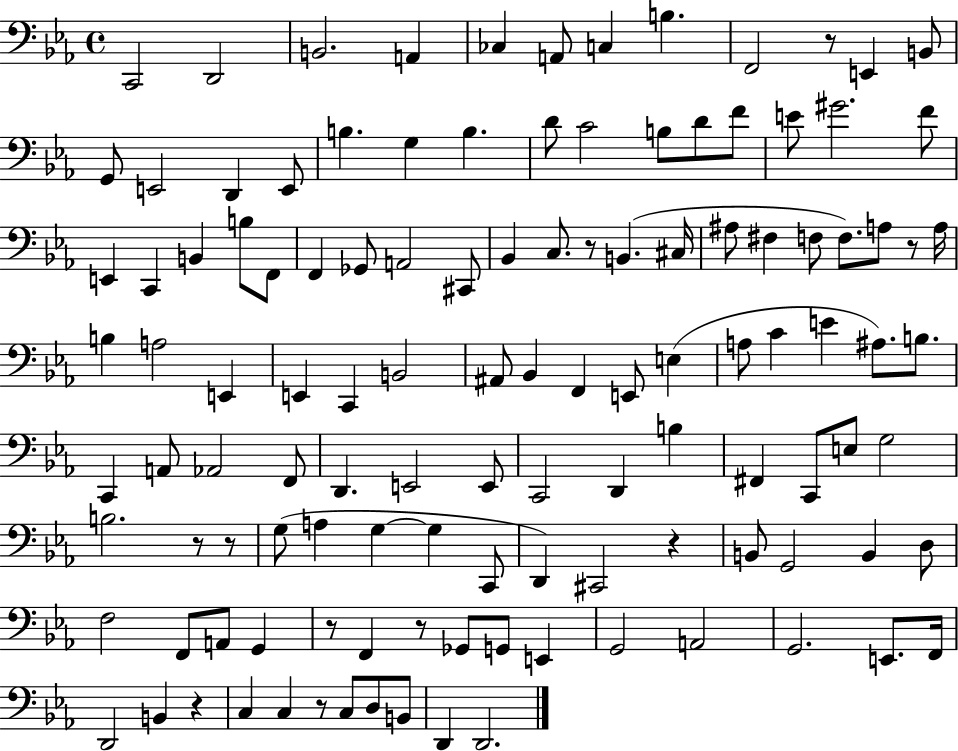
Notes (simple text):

C2/h D2/h B2/h. A2/q Cb3/q A2/e C3/q B3/q. F2/h R/e E2/q B2/e G2/e E2/h D2/q E2/e B3/q. G3/q B3/q. D4/e C4/h B3/e D4/e F4/e E4/e G#4/h. F4/e E2/q C2/q B2/q B3/e F2/e F2/q Gb2/e A2/h C#2/e Bb2/q C3/e. R/e B2/q. C#3/s A#3/e F#3/q F3/e F3/e. A3/e R/e A3/s B3/q A3/h E2/q E2/q C2/q B2/h A#2/e Bb2/q F2/q E2/e E3/q A3/e C4/q E4/q A#3/e. B3/e. C2/q A2/e Ab2/h F2/e D2/q. E2/h E2/e C2/h D2/q B3/q F#2/q C2/e E3/e G3/h B3/h. R/e R/e G3/e A3/q G3/q G3/q C2/e D2/q C#2/h R/q B2/e G2/h B2/q D3/e F3/h F2/e A2/e G2/q R/e F2/q R/e Gb2/e G2/e E2/q G2/h A2/h G2/h. E2/e. F2/s D2/h B2/q R/q C3/q C3/q R/e C3/e D3/e B2/e D2/q D2/h.